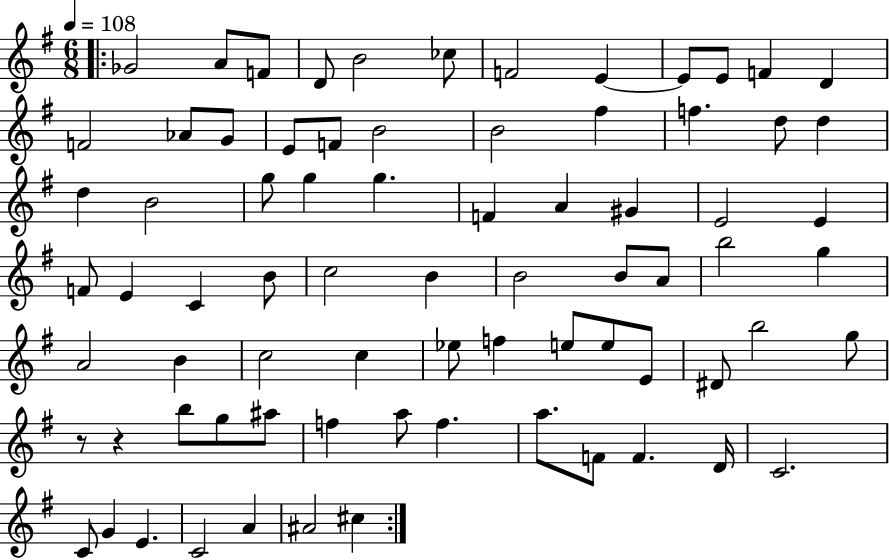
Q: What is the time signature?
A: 6/8